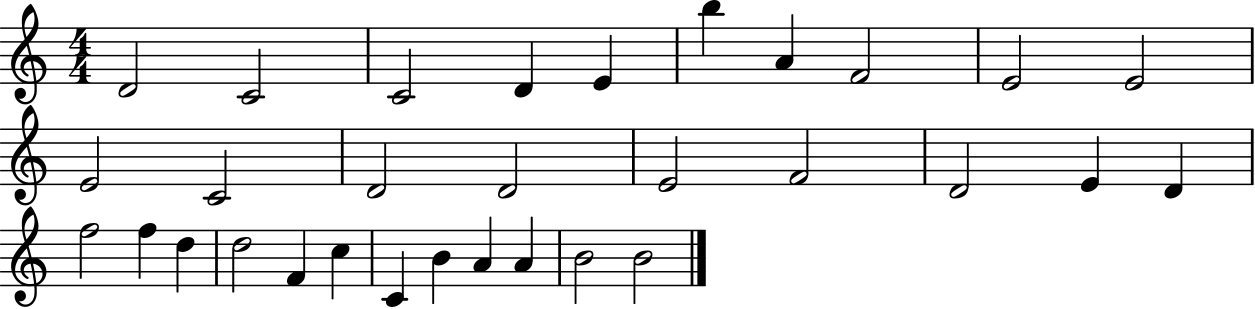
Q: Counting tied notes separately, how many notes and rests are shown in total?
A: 31